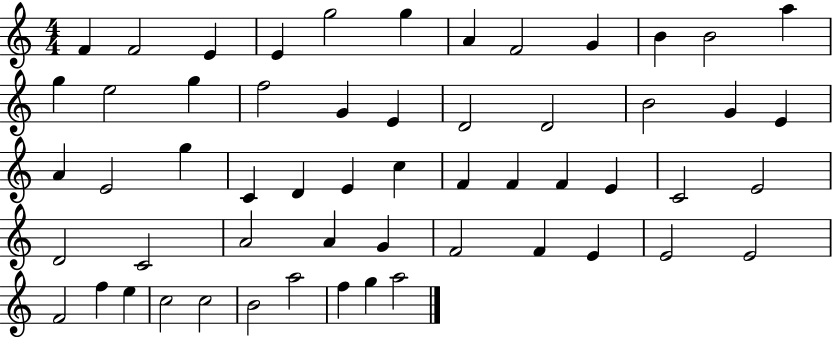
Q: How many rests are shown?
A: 0